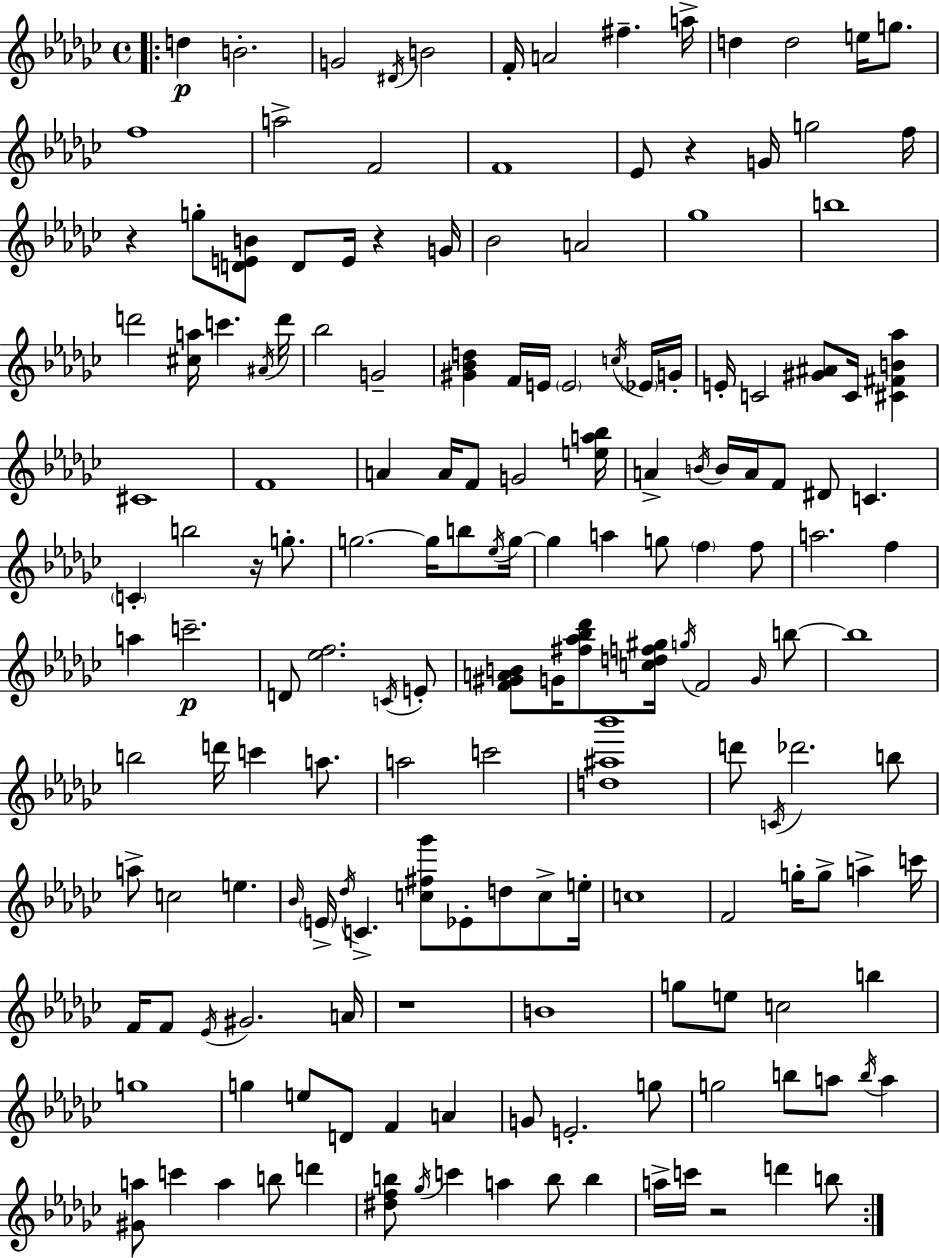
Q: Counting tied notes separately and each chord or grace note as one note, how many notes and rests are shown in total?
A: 167